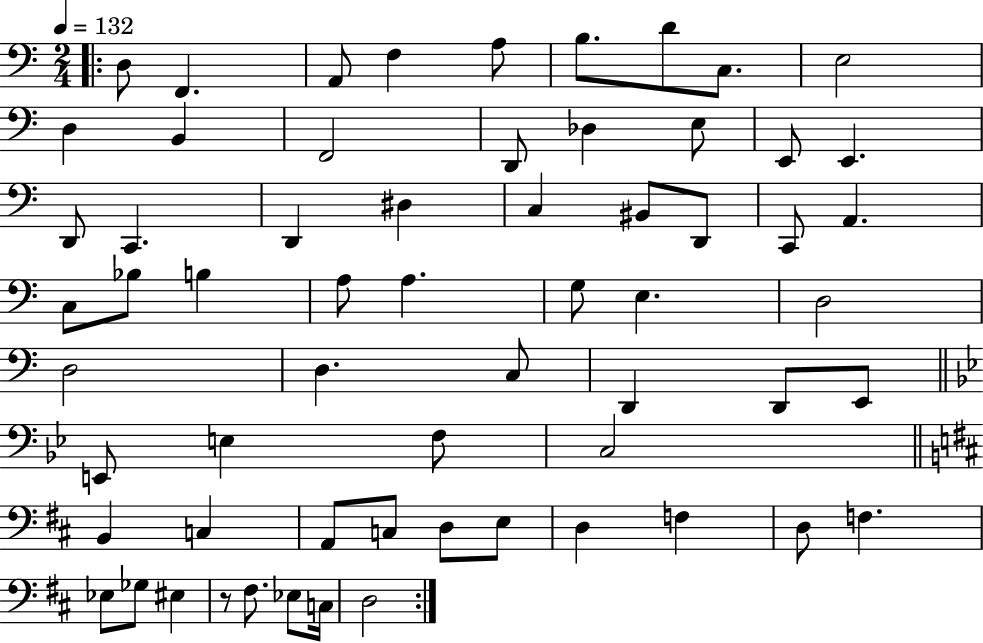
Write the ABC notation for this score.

X:1
T:
M:2/4
L:1/8
Q:1/4=132
K:C clef=bass
|: D, F,,3 | A,, F,2 A, | B,3/2 D C,3/2 | E,4 |
D,2 B,,2 | F,,4 | D,, _D,2 E, | E,, E,,3 |
D,, C,,3 | D,,2 ^D,2 | C,2 ^B,, D,, | C,, A,,3 |
C, _B, =B,2 | A, A,3 | G, E,3 | D,4 |
D,4 | D,3 C, | D,,2 D,, E,, ||
K:Bb clef=bass
=E,, =E,2 F, | C,4 ||
K:Bm clef=bass
B,,2 =C,2 | A,, =C, D, E, | D,2 =F,2 | D, =F,3 |
_E, _G, ^E,2 | z F,3/2 _E, =C,/2 | D,4 :|